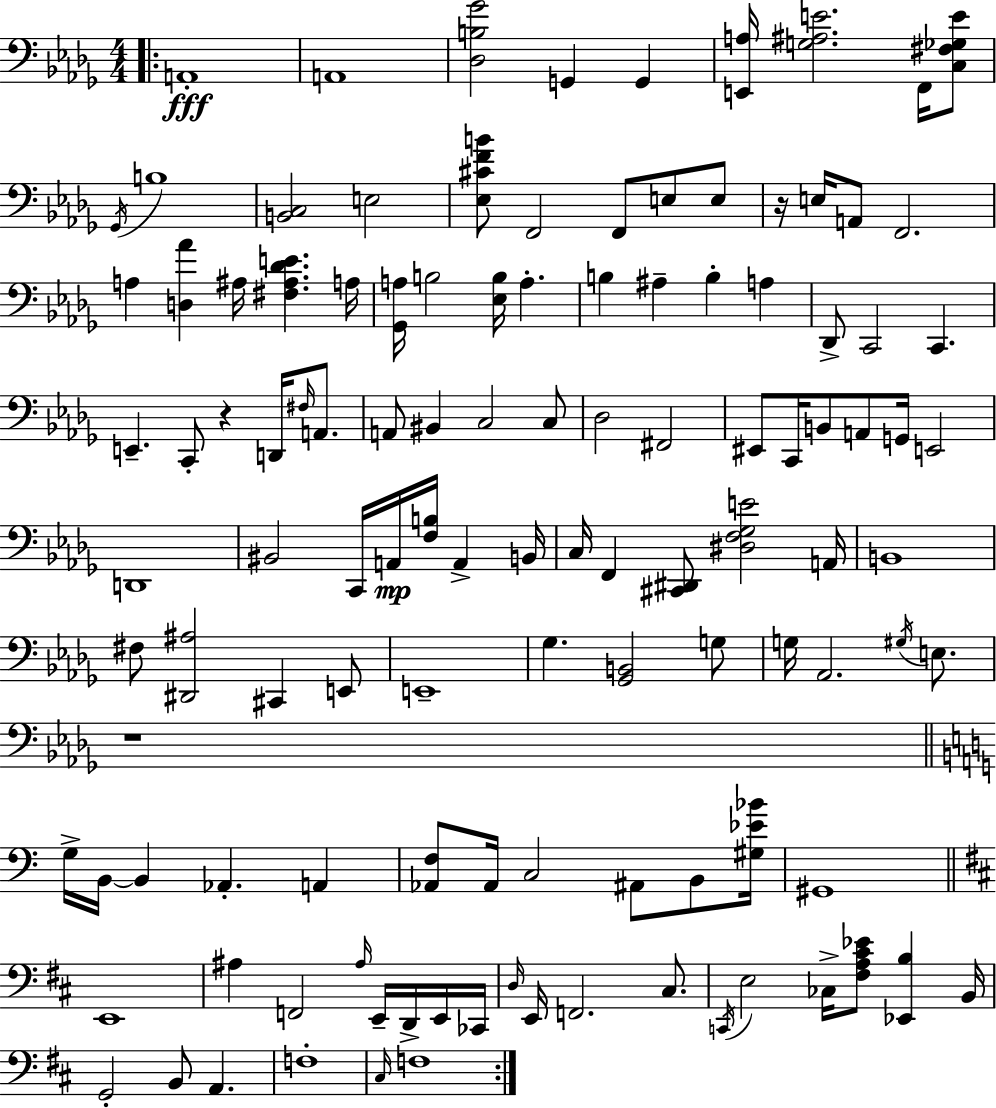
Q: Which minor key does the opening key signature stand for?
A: Bb minor